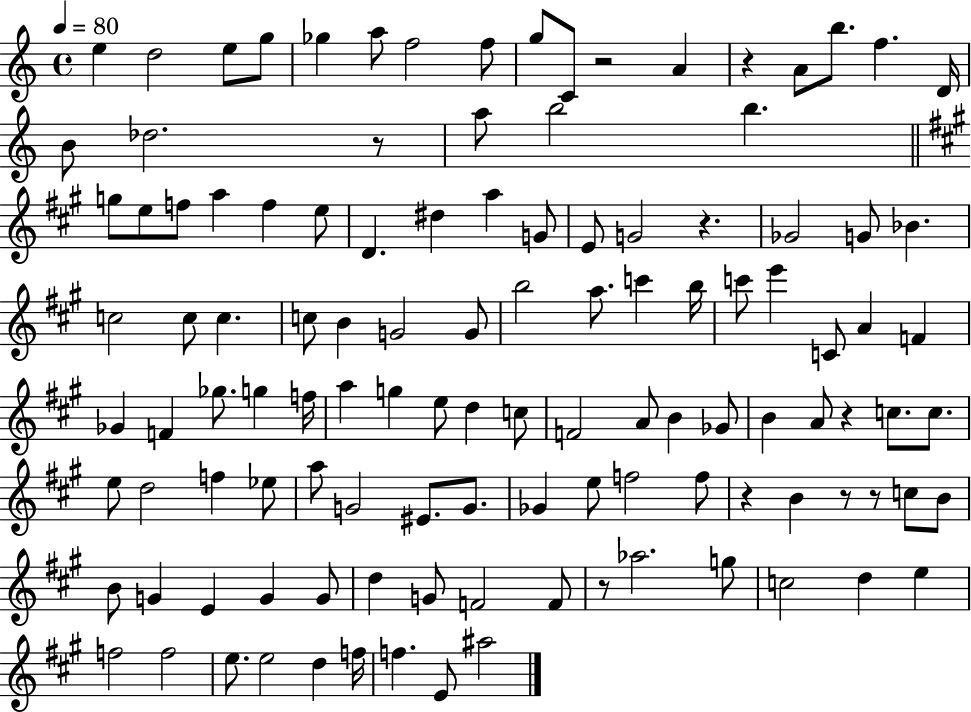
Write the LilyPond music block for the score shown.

{
  \clef treble
  \time 4/4
  \defaultTimeSignature
  \key c \major
  \tempo 4 = 80
  e''4 d''2 e''8 g''8 | ges''4 a''8 f''2 f''8 | g''8 c'8 r2 a'4 | r4 a'8 b''8. f''4. d'16 | \break b'8 des''2. r8 | a''8 b''2 b''4. | \bar "||" \break \key a \major g''8 e''8 f''8 a''4 f''4 e''8 | d'4. dis''4 a''4 g'8 | e'8 g'2 r4. | ges'2 g'8 bes'4. | \break c''2 c''8 c''4. | c''8 b'4 g'2 g'8 | b''2 a''8. c'''4 b''16 | c'''8 e'''4 c'8 a'4 f'4 | \break ges'4 f'4 ges''8. g''4 f''16 | a''4 g''4 e''8 d''4 c''8 | f'2 a'8 b'4 ges'8 | b'4 a'8 r4 c''8. c''8. | \break e''8 d''2 f''4 ees''8 | a''8 g'2 eis'8. g'8. | ges'4 e''8 f''2 f''8 | r4 b'4 r8 r8 c''8 b'8 | \break b'8 g'4 e'4 g'4 g'8 | d''4 g'8 f'2 f'8 | r8 aes''2. g''8 | c''2 d''4 e''4 | \break f''2 f''2 | e''8. e''2 d''4 f''16 | f''4. e'8 ais''2 | \bar "|."
}